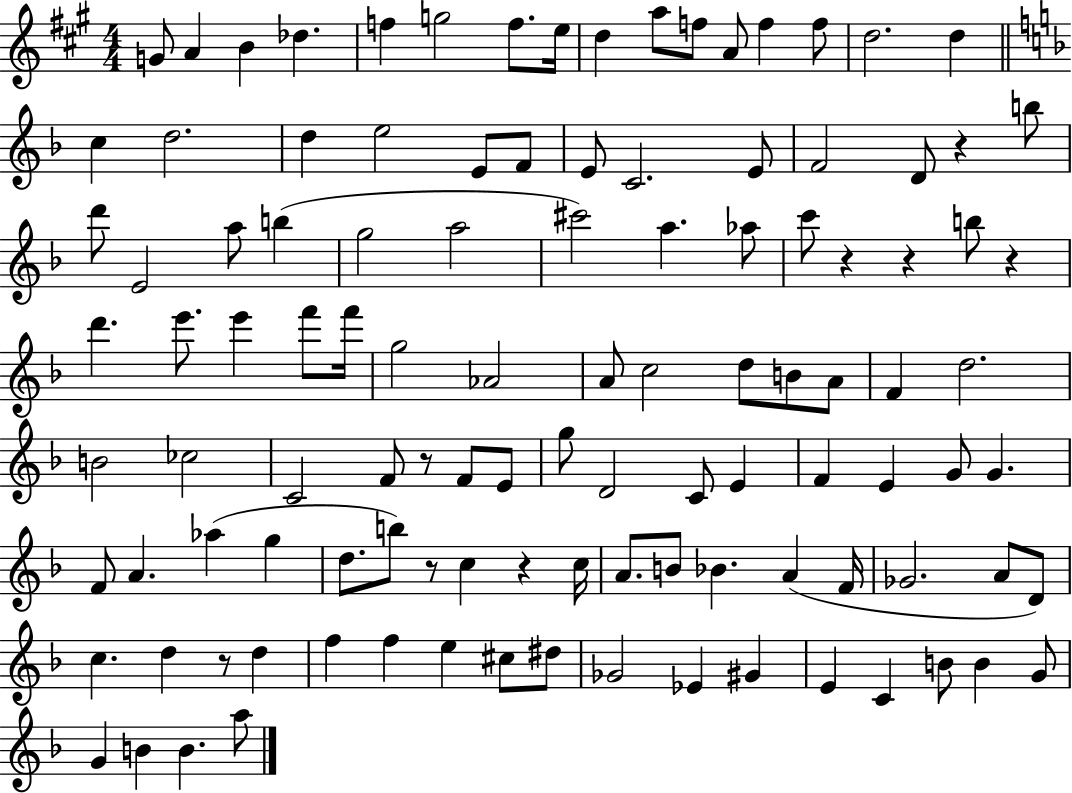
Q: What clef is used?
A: treble